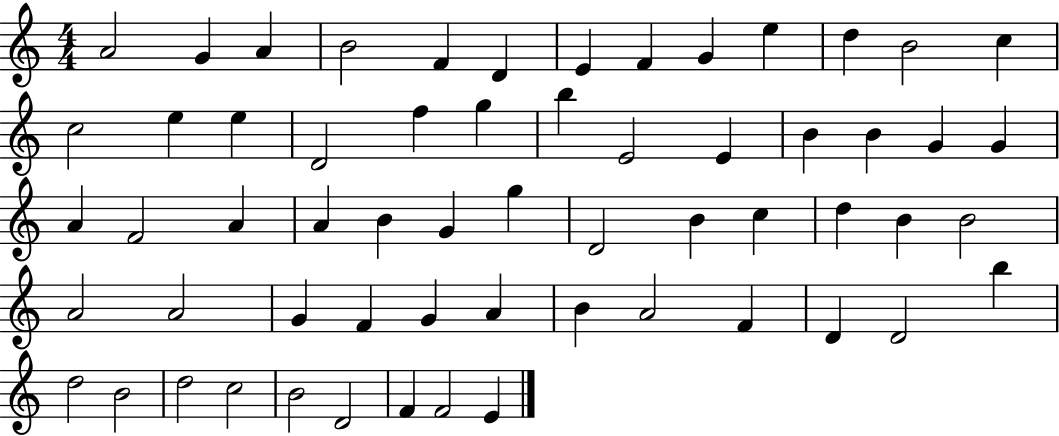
X:1
T:
M:4/4
L:1/8
K:C
A4 G2 A2 | B4 F2 D2 | E2 F2 G2 e2 | d2 B4 c2 |
c4 e2 e2 | D4 f2 g2 | b2 E4 E2 | B2 B2 G2 G2 |
A2 F4 A2 | A2 B2 G2 g2 | D4 B2 c2 | d2 B2 B4 |
A4 A4 | G2 F2 G2 A2 | B2 A4 F2 | D2 D4 b2 |
d4 B4 | d4 c4 | B4 D4 | F2 F4 E2 |]